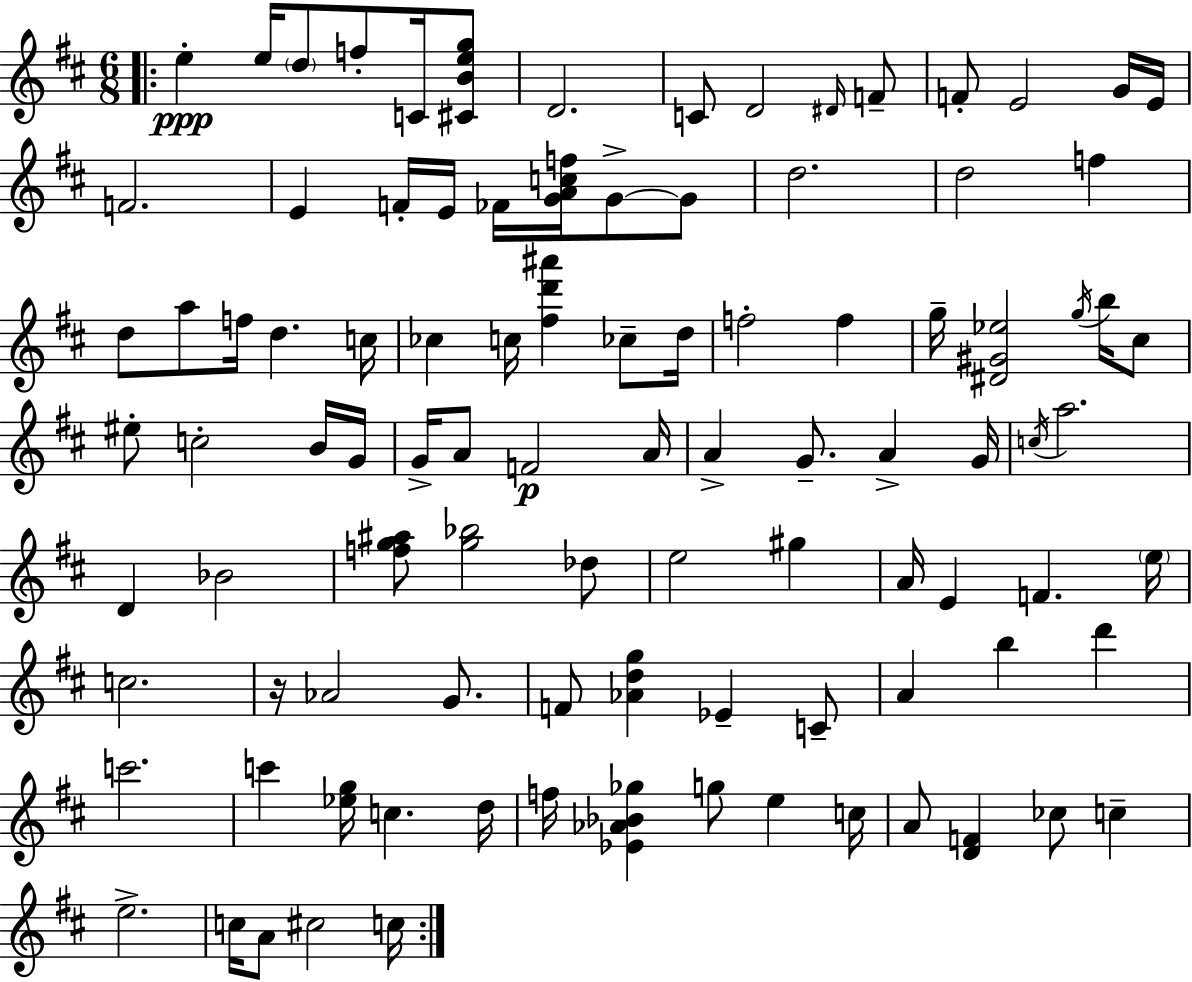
{
  \clef treble
  \numericTimeSignature
  \time 6/8
  \key d \major
  \repeat volta 2 { \bar ".|:" e''4-.\ppp e''16 \parenthesize d''8 f''8-. c'16 <cis' b' e'' g''>8 | d'2. | c'8 d'2 \grace { dis'16 } f'8-- | f'8-. e'2 g'16 e'16 | \break f'2. | e'4 f'16-. e'16 fes'16 <g' a' c'' f''>16 g'8->~ g'8 | d''2. | d''2 f''4 | \break d''8 a''8 f''16 d''4. c''16 | ces''4 c''16 <fis'' d''' ais'''>4 ces''8-- d''16 | f''2-. f''4 | g''16-- <dis' gis' ees''>2 \acciaccatura { g''16 } b''16 cis''8 | \break eis''8-. c''2-. b'16 g'16 | g'16-> a'8 f'2\p a'16 | a'4-> g'8.-- a'4-> g'16 | \acciaccatura { c''16 } a''2. | \break d'4 bes'2 | <f'' g'' ais''>8 <g'' bes''>2 des''8 | e''2 gis''4 | a'16 e'4 f'4. \parenthesize e''16 | \break c''2. | r16 aes'2 g'8. | f'8 <aes' d'' g''>4 ees'4-- c'8-- | a'4 b''4 d'''4 | \break c'''2. | c'''4 <ees'' g''>16 c''4. d''16 | f''16 <ees' aes' bes' ges''>4 g''8 e''4 c''16 | a'8 <d' f'>4 ces''8 c''4-- | \break e''2.-> | c''16 a'8 cis''2 c''16 | }
}